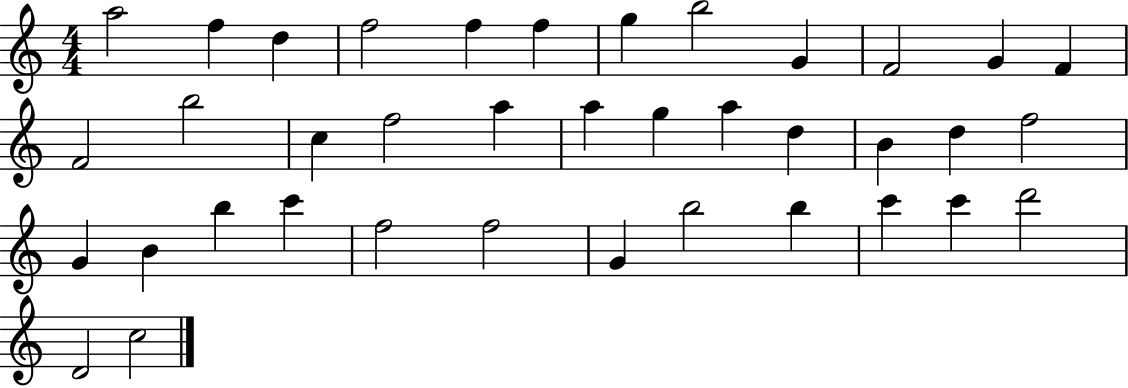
A5/h F5/q D5/q F5/h F5/q F5/q G5/q B5/h G4/q F4/h G4/q F4/q F4/h B5/h C5/q F5/h A5/q A5/q G5/q A5/q D5/q B4/q D5/q F5/h G4/q B4/q B5/q C6/q F5/h F5/h G4/q B5/h B5/q C6/q C6/q D6/h D4/h C5/h